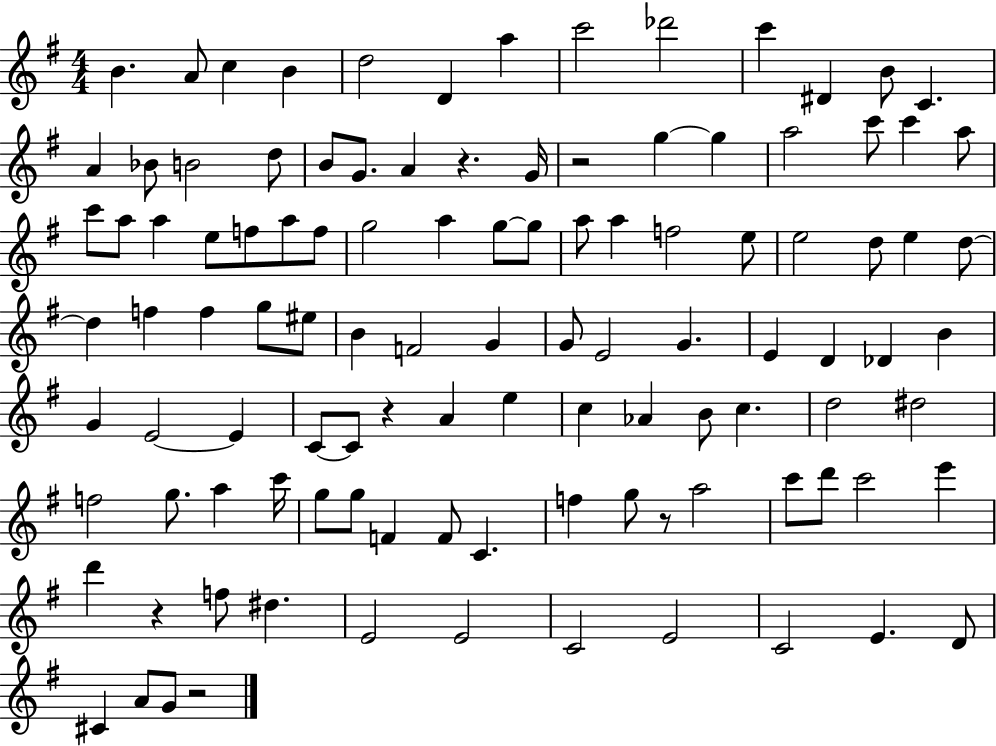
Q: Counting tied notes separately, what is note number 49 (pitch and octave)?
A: F5